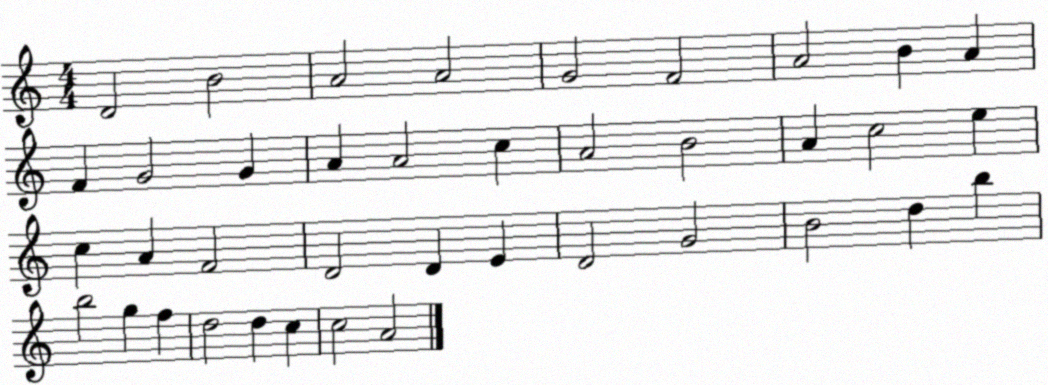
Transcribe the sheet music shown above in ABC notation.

X:1
T:
M:4/4
L:1/8
K:C
D4 B4 | A4 A4 | G4 F4 | A4 B2 A2 |
F2 G4 G2 | A2 A4 c2 | A4 B4 | A2 c4 e2 |
c2 A2 F4 | D4 D2 E2 | D4 G4 | B4 d2 b2 |
b4 g2 f2 | d4 d2 c2 | c4 A4 |]